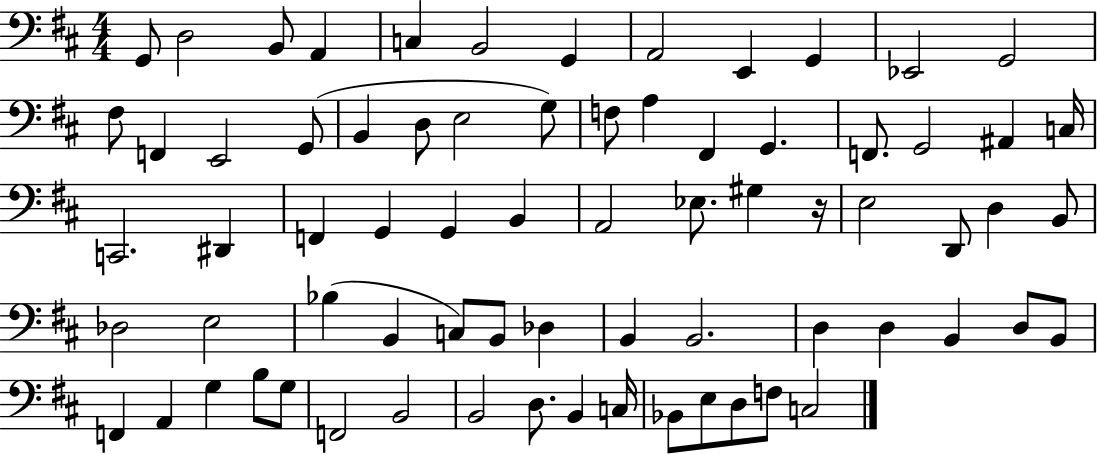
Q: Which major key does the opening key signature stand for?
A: D major